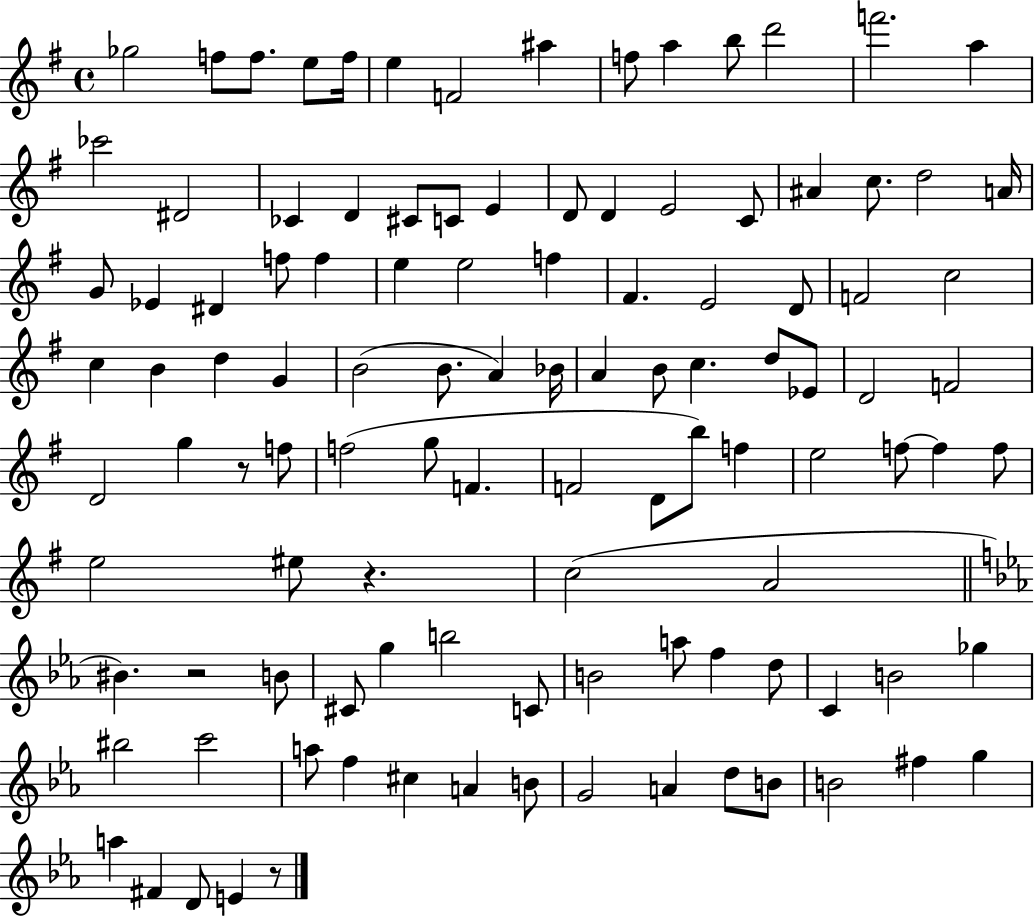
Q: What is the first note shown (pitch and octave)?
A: Gb5